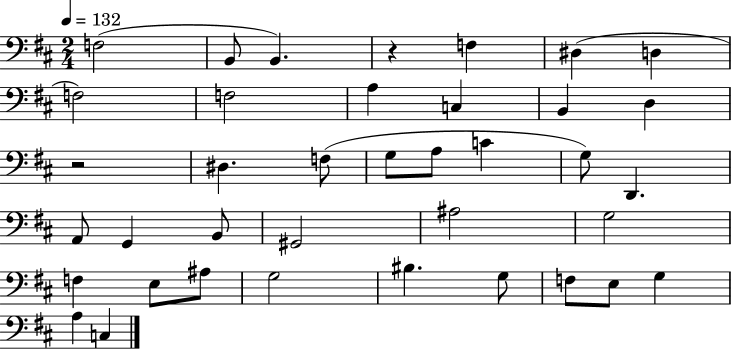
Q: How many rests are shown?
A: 2